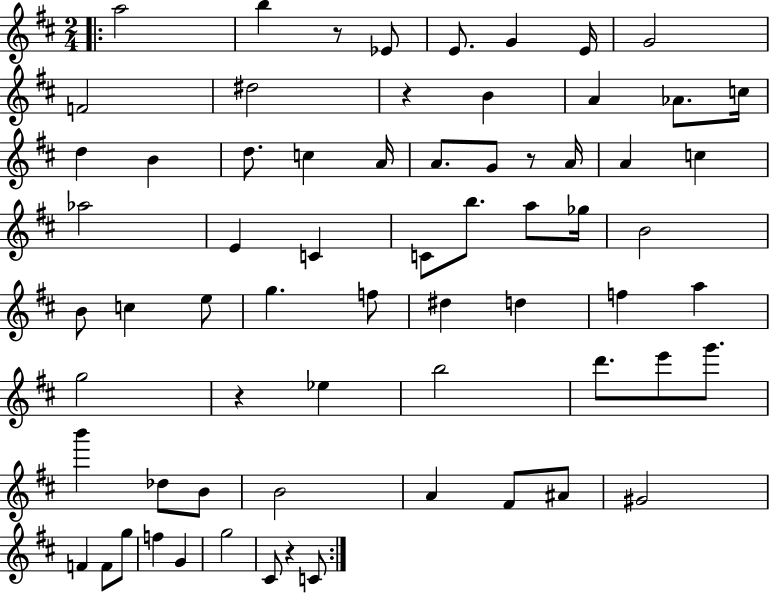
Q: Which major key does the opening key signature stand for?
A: D major